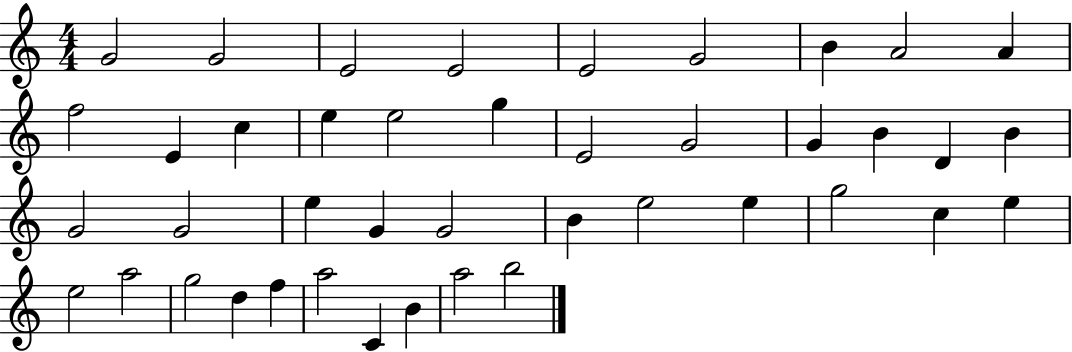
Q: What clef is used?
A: treble